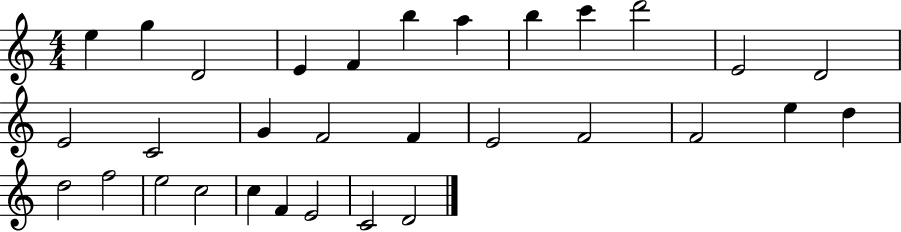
X:1
T:
M:4/4
L:1/8
K:C
e2 g2 D4 | E2 F2 b2 a2 | b2 c'2 d'4 | E4 D4 |
E4 C4 | G2 F4 F2 | E4 F4 | F4 e2 d2 |
d4 f4 | e4 c4 | c2 F2 E4 | C4 D4 |]